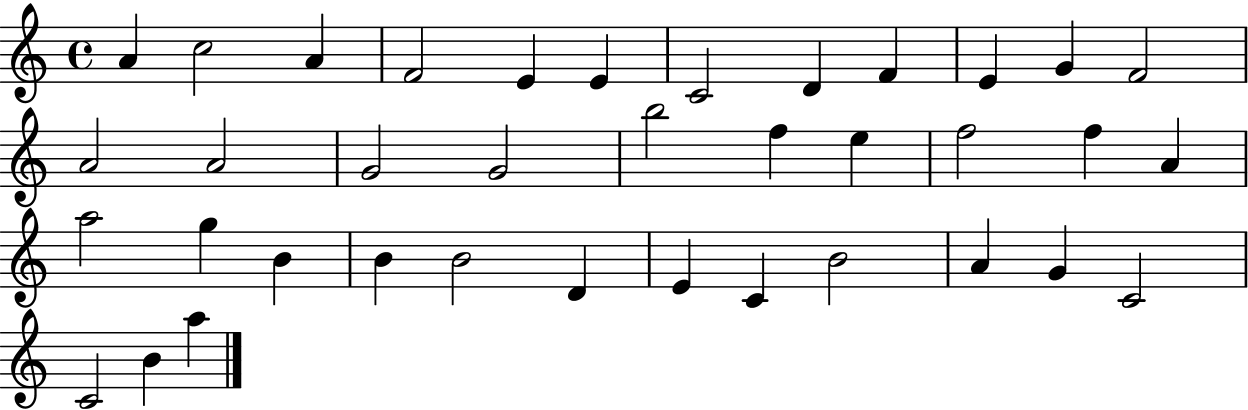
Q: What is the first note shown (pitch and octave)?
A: A4